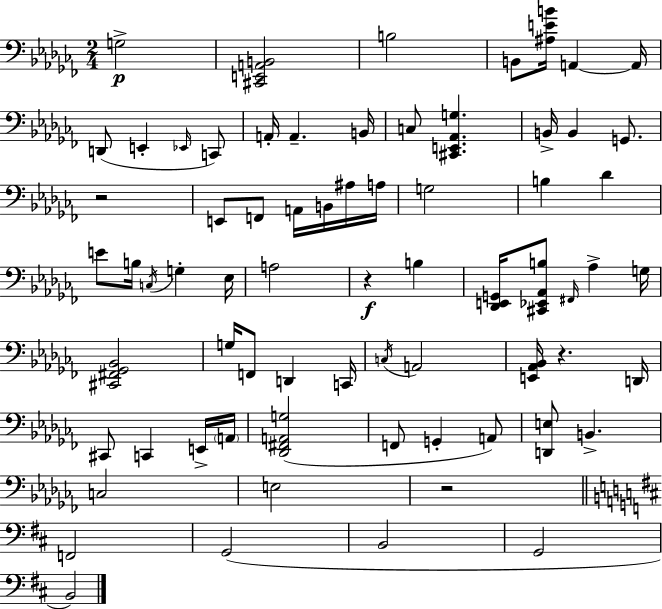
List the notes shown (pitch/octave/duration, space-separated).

G3/h [C#2,E2,A2,B2]/h B3/h B2/e [A#3,E4,B4]/s A2/q A2/s D2/e E2/q {Eb2/s} C2/e A2/s A2/q. B2/s C3/e [C#2,E2,Ab2,G3]/q. B2/s B2/q G2/e. R/h E2/e F2/e A2/s B2/s A#3/s A3/s G3/h B3/q Db4/q E4/e B3/s {C3/s} G3/q Eb3/s A3/h R/q B3/q [Db2,E2,G2]/s [C#2,Eb2,Ab2,B3]/e {F#2/s} Ab3/q G3/s [C#2,F#2,Gb2,Bb2]/h G3/s F2/e D2/q C2/s {C3/s} A2/h [E2,Ab2,Bb2]/s R/q. D2/s C#2/e C2/q E2/s A2/s [Db2,F#2,A2,G3]/h F2/e G2/q A2/e [D2,E3]/e B2/q. C3/h E3/h R/h F2/h G2/h B2/h G2/h B2/h